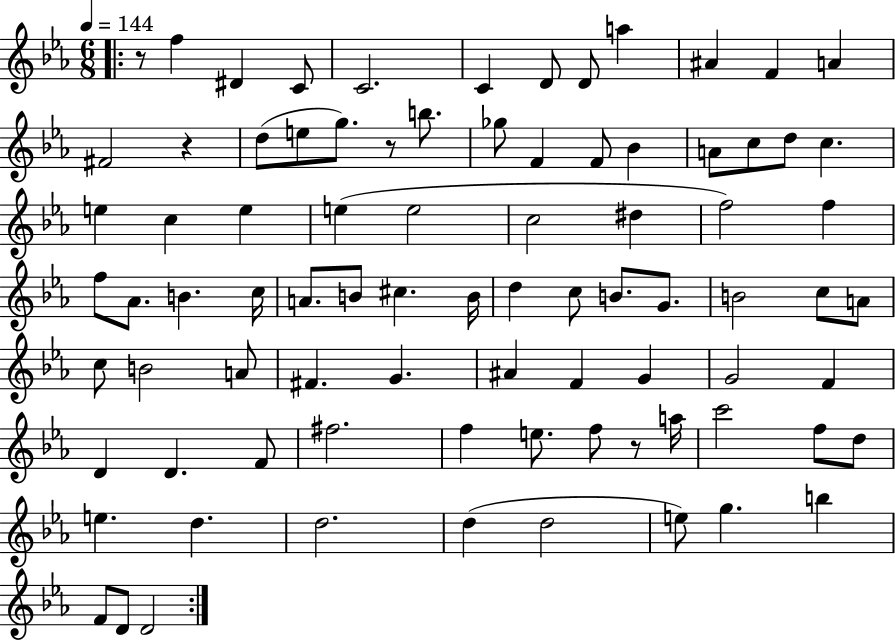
R/e F5/q D#4/q C4/e C4/h. C4/q D4/e D4/e A5/q A#4/q F4/q A4/q F#4/h R/q D5/e E5/e G5/e. R/e B5/e. Gb5/e F4/q F4/e Bb4/q A4/e C5/e D5/e C5/q. E5/q C5/q E5/q E5/q E5/h C5/h D#5/q F5/h F5/q F5/e Ab4/e. B4/q. C5/s A4/e. B4/e C#5/q. B4/s D5/q C5/e B4/e. G4/e. B4/h C5/e A4/e C5/e B4/h A4/e F#4/q. G4/q. A#4/q F4/q G4/q G4/h F4/q D4/q D4/q. F4/e F#5/h. F5/q E5/e. F5/e R/e A5/s C6/h F5/e D5/e E5/q. D5/q. D5/h. D5/q D5/h E5/e G5/q. B5/q F4/e D4/e D4/h